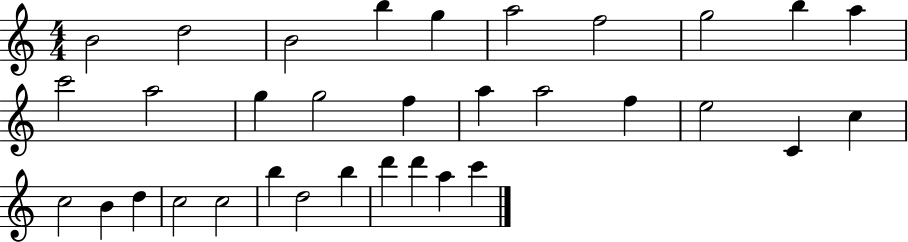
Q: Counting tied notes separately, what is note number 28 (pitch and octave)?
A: D5